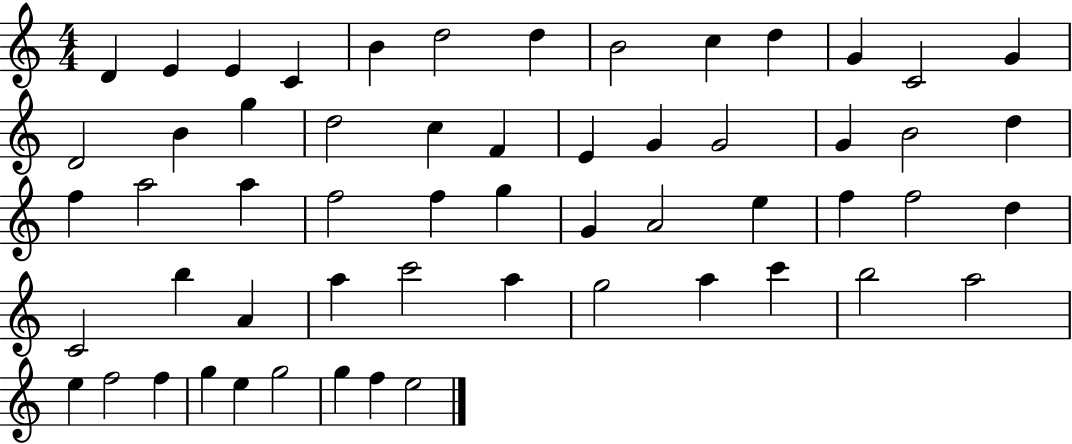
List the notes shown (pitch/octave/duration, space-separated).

D4/q E4/q E4/q C4/q B4/q D5/h D5/q B4/h C5/q D5/q G4/q C4/h G4/q D4/h B4/q G5/q D5/h C5/q F4/q E4/q G4/q G4/h G4/q B4/h D5/q F5/q A5/h A5/q F5/h F5/q G5/q G4/q A4/h E5/q F5/q F5/h D5/q C4/h B5/q A4/q A5/q C6/h A5/q G5/h A5/q C6/q B5/h A5/h E5/q F5/h F5/q G5/q E5/q G5/h G5/q F5/q E5/h